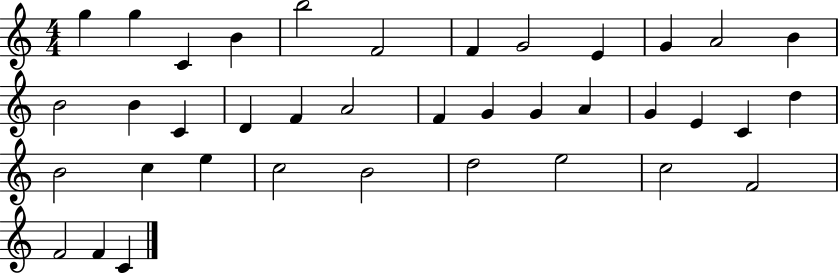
{
  \clef treble
  \numericTimeSignature
  \time 4/4
  \key c \major
  g''4 g''4 c'4 b'4 | b''2 f'2 | f'4 g'2 e'4 | g'4 a'2 b'4 | \break b'2 b'4 c'4 | d'4 f'4 a'2 | f'4 g'4 g'4 a'4 | g'4 e'4 c'4 d''4 | \break b'2 c''4 e''4 | c''2 b'2 | d''2 e''2 | c''2 f'2 | \break f'2 f'4 c'4 | \bar "|."
}